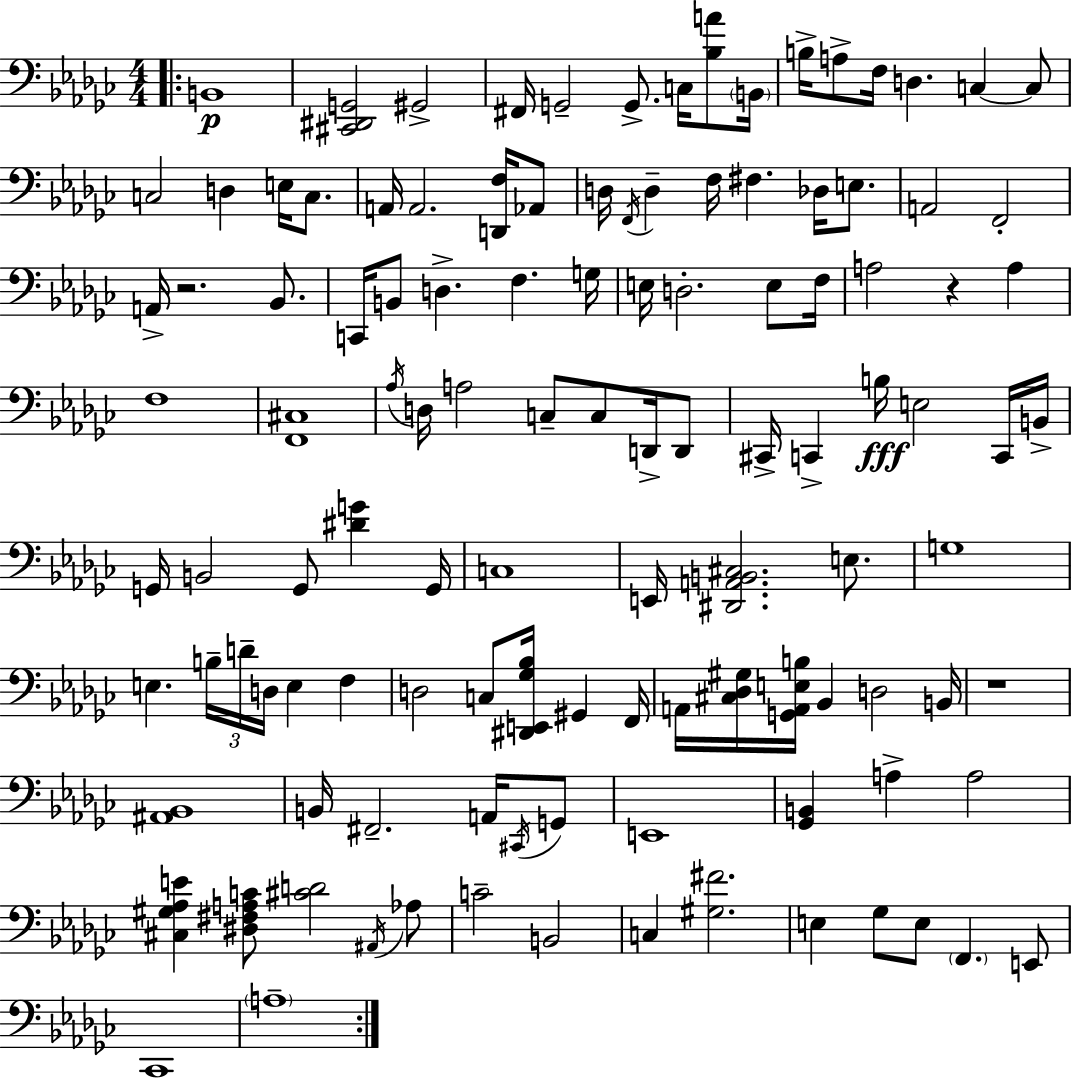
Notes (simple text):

B2/w [C#2,D#2,G2]/h G#2/h F#2/s G2/h G2/e. C3/s [Bb3,A4]/e B2/s B3/s A3/e F3/s D3/q. C3/q C3/e C3/h D3/q E3/s C3/e. A2/s A2/h. [D2,F3]/s Ab2/e D3/s {F2/s} D3/q F3/s F#3/q. Db3/s E3/e. A2/h F2/h A2/s R/h. Bb2/e. C2/s B2/e D3/q. F3/q. G3/s E3/s D3/h. E3/e F3/s A3/h R/q A3/q F3/w [F2,C#3]/w {Ab3/s} D3/s A3/h C3/e C3/e D2/s D2/e C#2/s C2/q B3/s E3/h C2/s B2/s G2/s B2/h G2/e [D#4,G4]/q G2/s C3/w E2/s [D#2,A2,B2,C#3]/h. E3/e. G3/w E3/q. 3(B3/s D4/s D3/s) E3/q F3/q D3/h C3/e [D#2,E2,Gb3,Bb3]/s G#2/q F2/s A2/s [C#3,Db3,G#3]/s [G2,A2,E3,B3]/s Bb2/q D3/h B2/s R/w [A#2,Bb2]/w B2/s F#2/h. A2/s {C#2/s} G2/e E2/w [Gb2,B2]/q A3/q A3/h [C#3,G#3,Ab3,E4]/q [D#3,F#3,A3,C4]/e [C#4,D4]/h {A#2/s} Ab3/e C4/h B2/h C3/q [G#3,F#4]/h. E3/q Gb3/e E3/e F2/q. E2/e Cb2/w A3/w